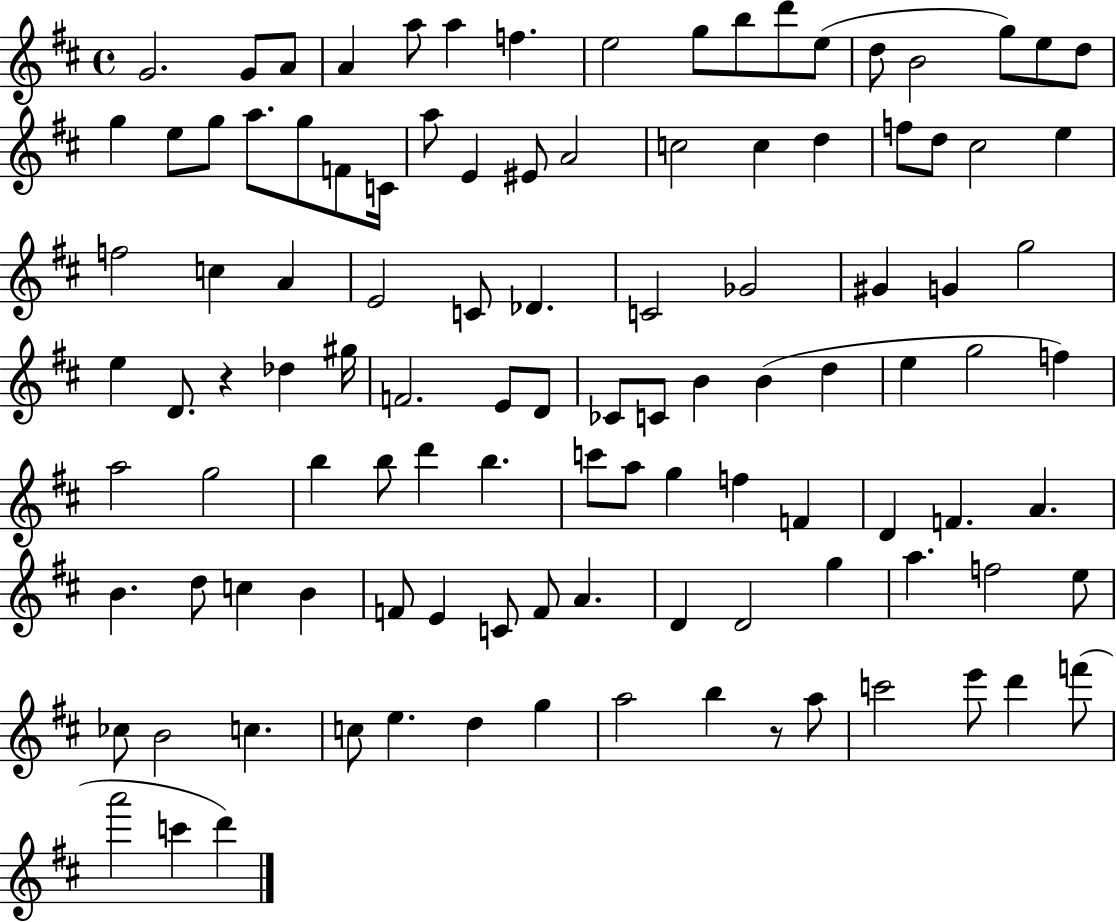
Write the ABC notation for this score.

X:1
T:
M:C
L:1/8
K:D
G6 G A | A2 a a2 =f3 | e4 g b d' (e | d B4 g) e d |
g2 e g a3/2 g =F =C/2 | a E2 ^E A4 | =c4 =c2 d2 | =f d c4 e2 |
=f4 =c2 A2 | E4 =C _D3 | =C4 _G4 | ^G2 =G2 =g4 |
e2 D3/2 z2 _d2 ^g/2 | =F6 E D | _C =C B2 (B2 d2 | e2 g4 =f2) |
a4 g4 | b2 b d'2 b3 | =c' a g2 =f2 =F2 | D2 =F3 A3 |
B3 d =c2 B2 | =F E2 =C =F A3 | D2 D4 g2 | a3 =f4 e |
_c B4 =c3 | =c e3 d2 g2 | a4 b2 z a | =c'4 e' d'2 (=f' |
a'4 =c'2 d'2) |]